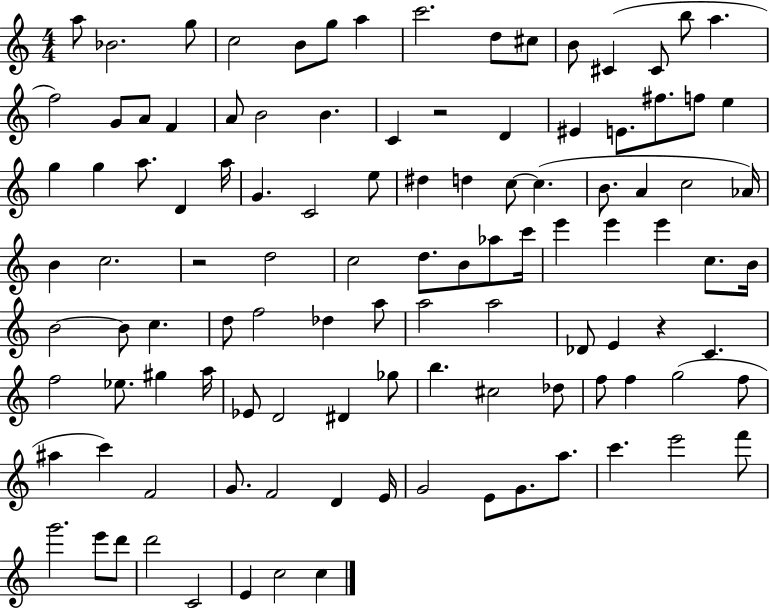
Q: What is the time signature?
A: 4/4